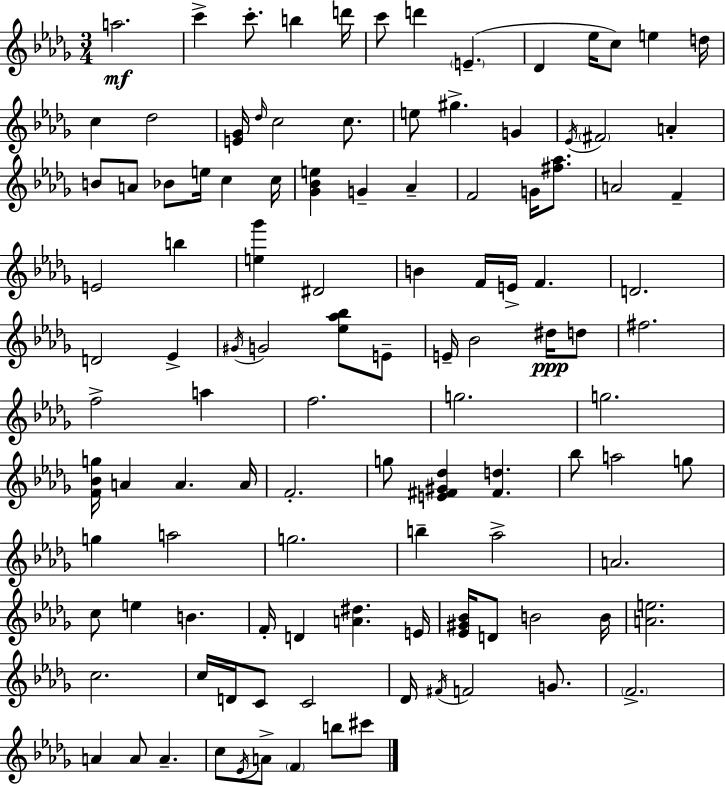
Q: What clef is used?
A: treble